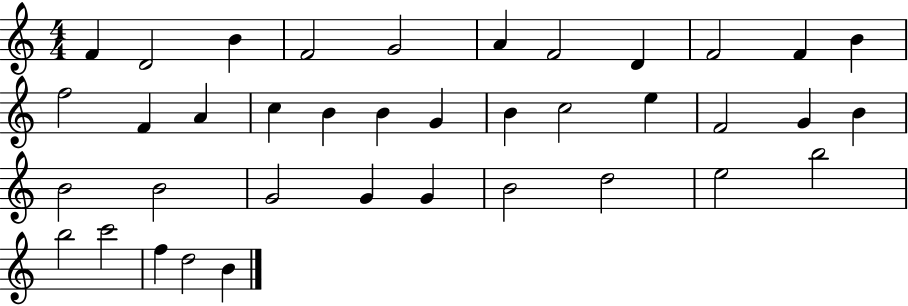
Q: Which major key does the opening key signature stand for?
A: C major